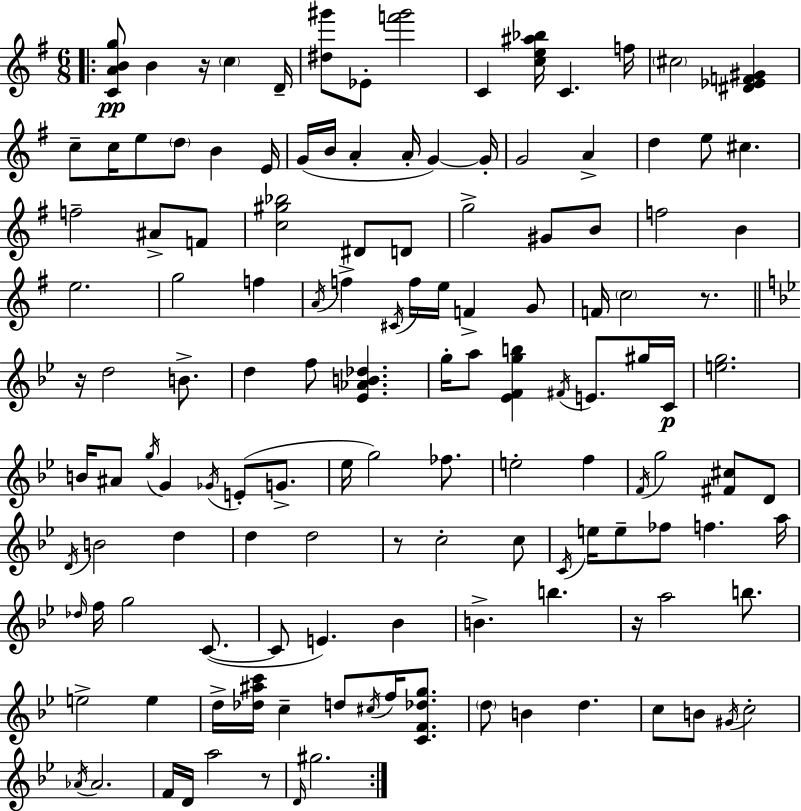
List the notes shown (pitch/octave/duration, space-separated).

[C4,A4,B4,G5]/e B4/q R/s C5/q D4/s [D#5,G#6]/e Eb4/e [F6,G#6]/h C4/q [C5,E5,A#5,Bb5]/s C4/q. F5/s C#5/h [D#4,Eb4,F4,G#4]/q C5/e C5/s E5/e D5/e B4/q E4/s G4/s B4/s A4/q A4/s G4/q G4/s G4/h A4/q D5/q E5/e C#5/q. F5/h A#4/e F4/e [C5,G#5,Bb5]/h D#4/e D4/e G5/h G#4/e B4/e F5/h B4/q E5/h. G5/h F5/q {A4/s} F5/q {C#4/s} F5/s E5/s F4/q G4/e F4/s C5/h R/e. R/s D5/h B4/e. D5/q F5/e [Eb4,Ab4,B4,Db5]/q. G5/s A5/e [Eb4,F4,G5,B5]/q {F#4/s} E4/e. G#5/s C4/s [E5,G5]/h. B4/s A#4/e {G5/s} G4/q {Gb4/s} E4/e G4/e. Eb5/s G5/h Fb5/e. E5/h F5/q {F4/s} G5/h [F#4,C#5]/e D4/e {D4/s} B4/h D5/q D5/q D5/h R/e C5/h C5/e {C4/s} E5/s E5/e Fb5/e F5/q. A5/s {Db5/s} F5/s G5/h C4/e. C4/e E4/q. Bb4/q B4/q. B5/q. R/s A5/h B5/e. E5/h E5/q D5/s [Db5,A#5,C6]/s C5/q D5/e {C#5/s} F5/s [C4,F4,Db5,G5]/e. D5/e B4/q D5/q. C5/e B4/e {G#4/s} C5/h {Ab4/s} Ab4/h. F4/s D4/s A5/h R/e {D4/s} G#5/h.